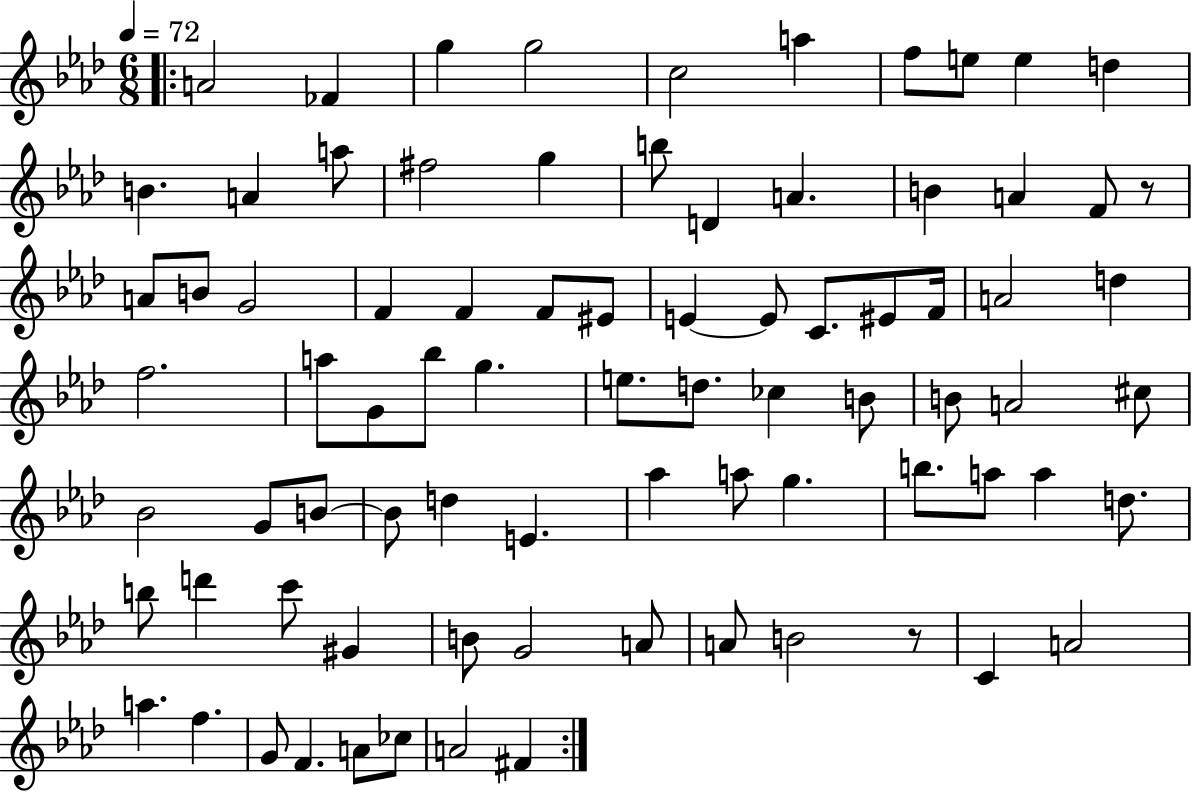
X:1
T:
M:6/8
L:1/8
Q:1/4=72
K:Ab
|: =A4 _F2 | g2 g4 | c4 =a2 | f =e =e2 =d2 |
=B3 =A2 =a | ^f4 g2 | =b =D2 =A3 | =B2 =A2 F z |
=A =B G4 | F2 F2 F ^E | =E2- =E C3/2 ^E F/2 | =A4 =d2 |
f6 | =a G b g3 | =e3/2 =d3/2 _c2 =B | =B =A4 ^c |
B4 G =B- | =B =d2 =E3 | a2 =a g3 | =b3/2 =a =a2 =d3/2 |
=b =d'2 c' ^G2 | =B G4 =A | =A =B4 z | C2 =A4 |
=a3 f3 | G F3 =A _c | =A4 ^F2 :|